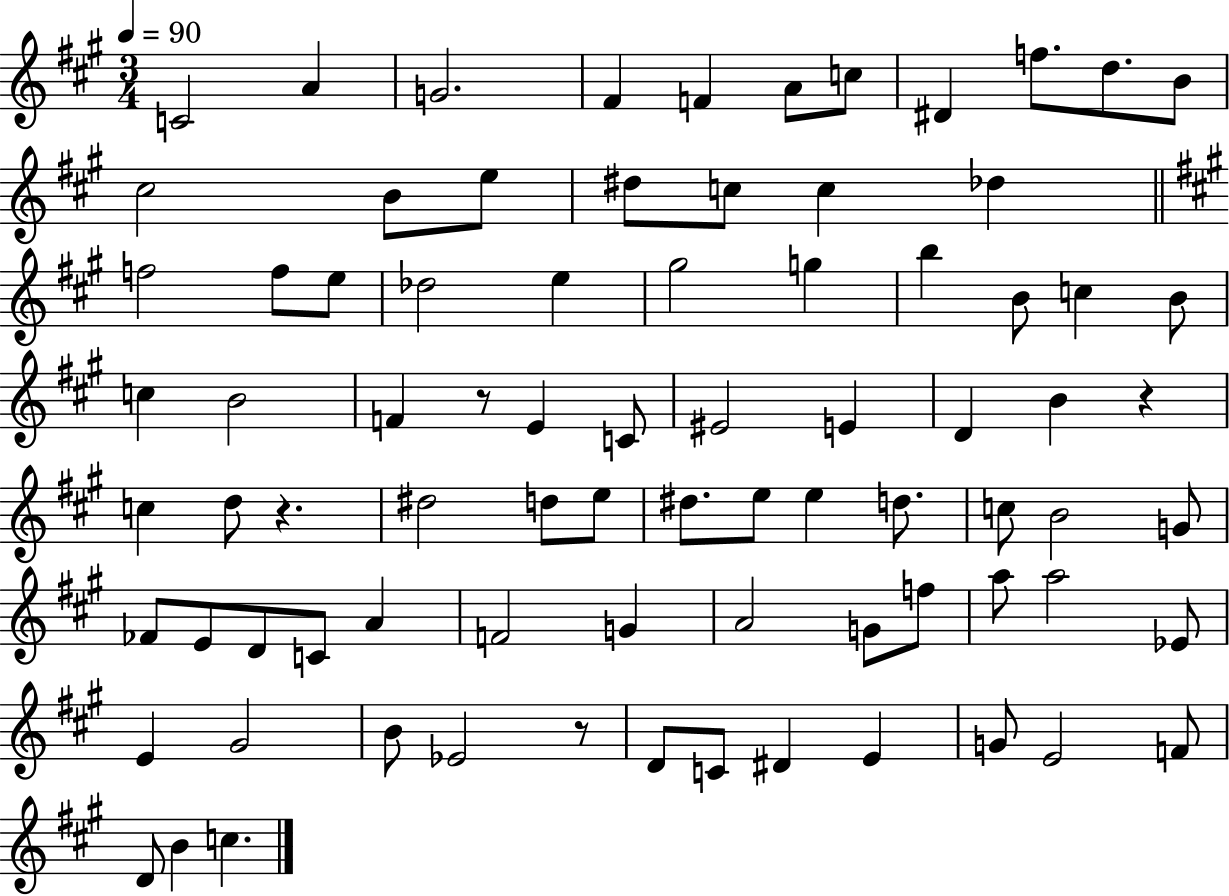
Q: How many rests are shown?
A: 4